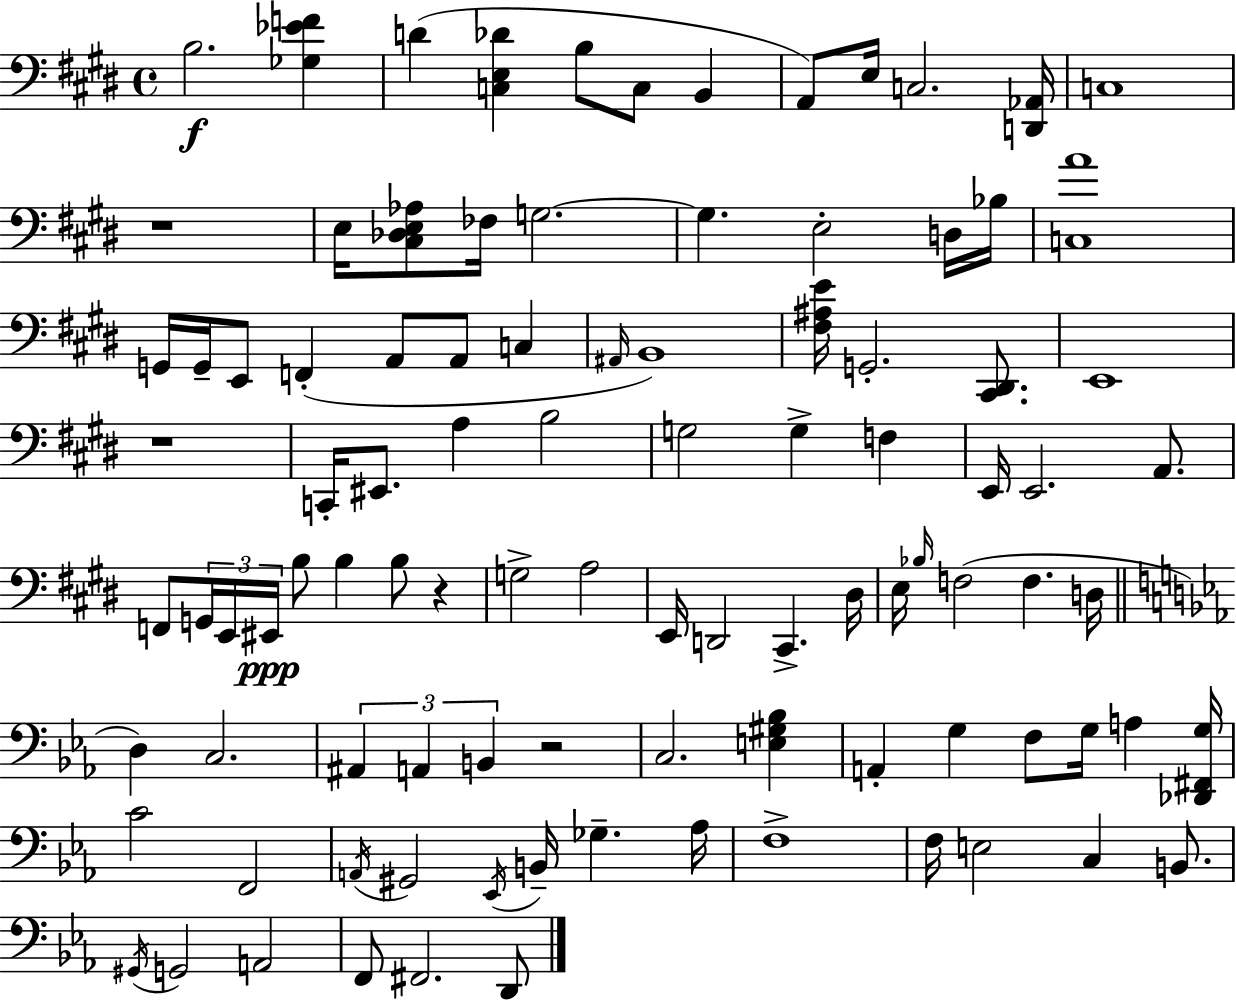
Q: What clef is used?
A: bass